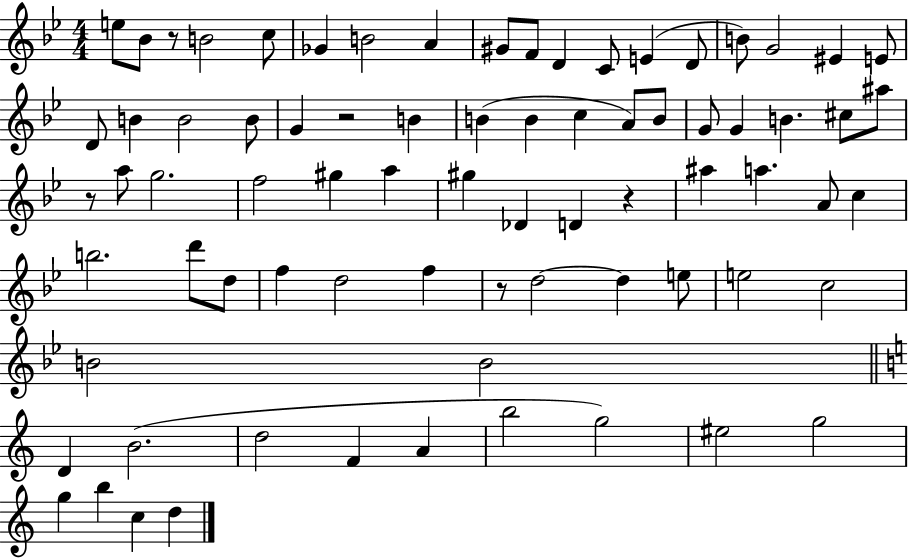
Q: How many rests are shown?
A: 5